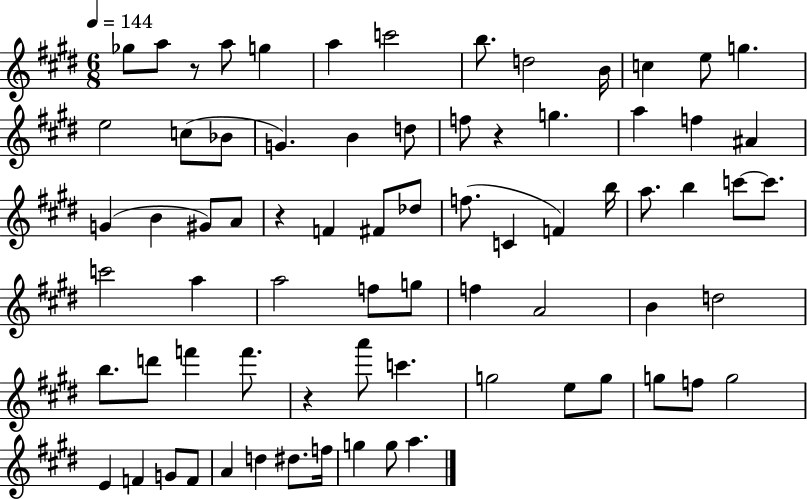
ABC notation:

X:1
T:
M:6/8
L:1/8
Q:1/4=144
K:E
_g a z a =g2 | a2 =c'4 | b3/2 =d4 B/2 | =c2 e =g3 |
e4 (=c _B | =G3) B2 =d | =f z2 =g3 | a2 =f2 ^A2 |
(=G2 B2 ^G) A | z2 =F2 ^F _d | (=f3/2 =C2 =F2) b/2 | a3/2 b2 =c'- =c'3/2 |
=c'4 a2 | a4 =f =g | =f2 A4 | B2 =d4 |
b3/2 =d' =f'2 =f'3/2 | z2 a' =c'3 | =g4 e =g | =g =f =g4 |
E2 =F2 =G =F | A2 =d2 ^d3/2 =f/2 | =g2 =g a3 |]